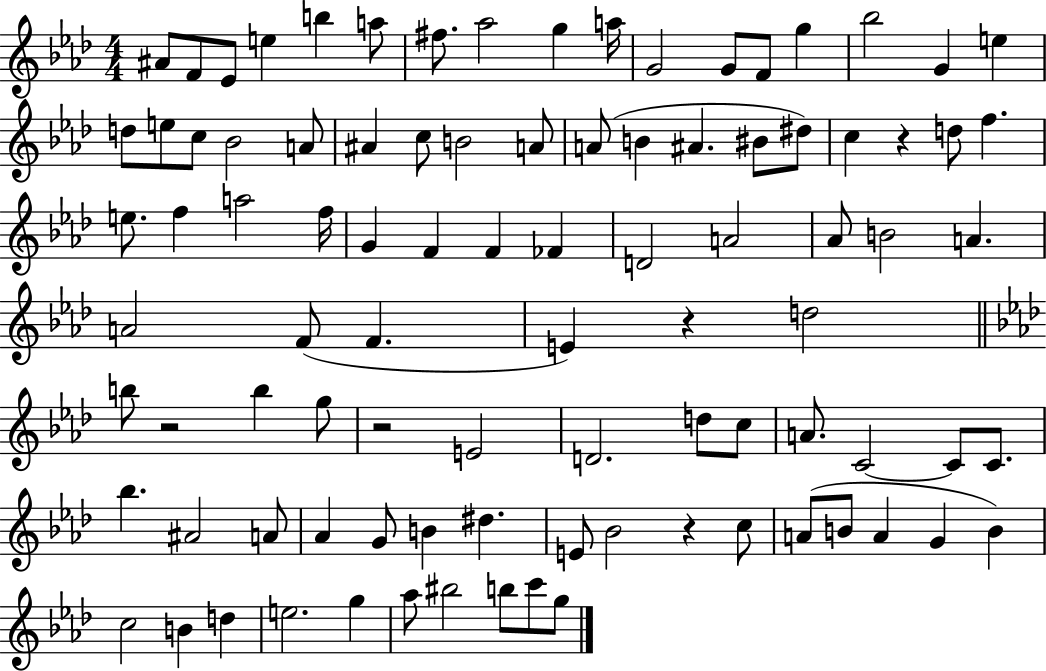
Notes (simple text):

A#4/e F4/e Eb4/e E5/q B5/q A5/e F#5/e. Ab5/h G5/q A5/s G4/h G4/e F4/e G5/q Bb5/h G4/q E5/q D5/e E5/e C5/e Bb4/h A4/e A#4/q C5/e B4/h A4/e A4/e B4/q A#4/q. B#4/e D#5/e C5/q R/q D5/e F5/q. E5/e. F5/q A5/h F5/s G4/q F4/q F4/q Fb4/q D4/h A4/h Ab4/e B4/h A4/q. A4/h F4/e F4/q. E4/q R/q D5/h B5/e R/h B5/q G5/e R/h E4/h D4/h. D5/e C5/e A4/e. C4/h C4/e C4/e. Bb5/q. A#4/h A4/e Ab4/q G4/e B4/q D#5/q. E4/e Bb4/h R/q C5/e A4/e B4/e A4/q G4/q B4/q C5/h B4/q D5/q E5/h. G5/q Ab5/e B#5/h B5/e C6/e G5/e